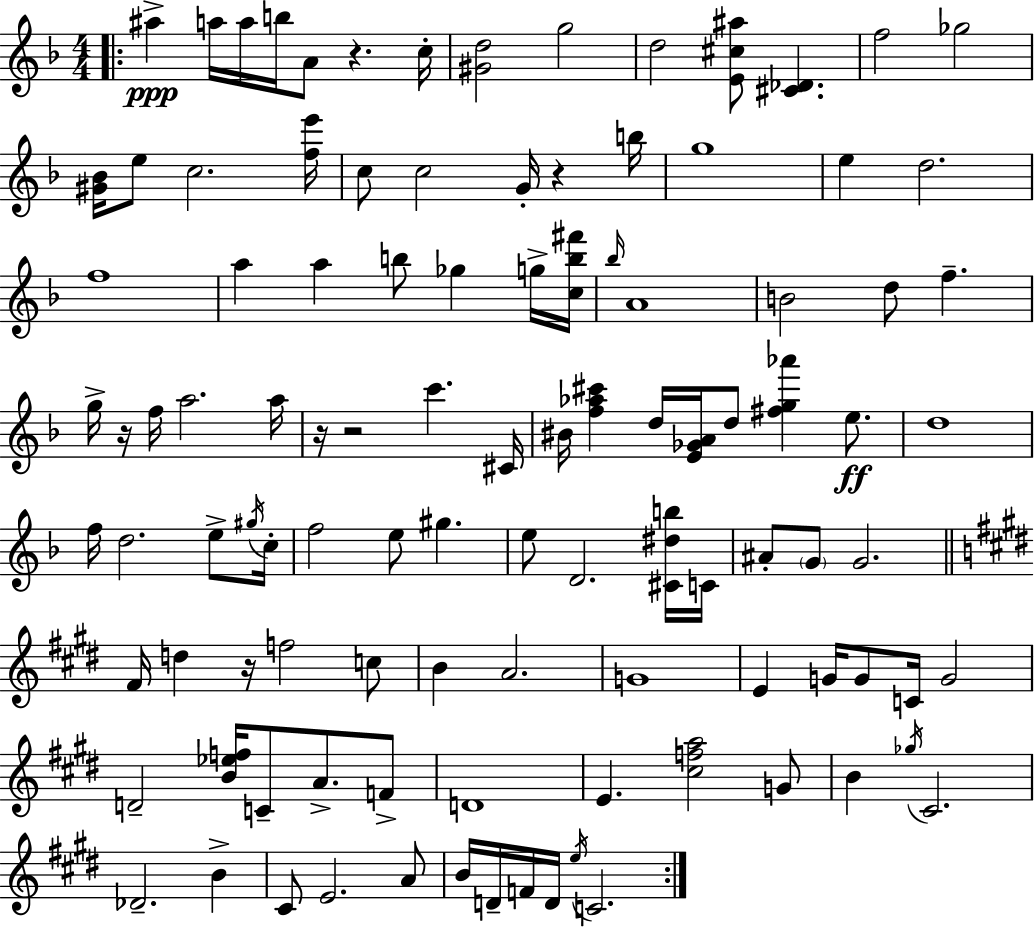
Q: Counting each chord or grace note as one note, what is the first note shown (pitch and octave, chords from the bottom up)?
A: A#5